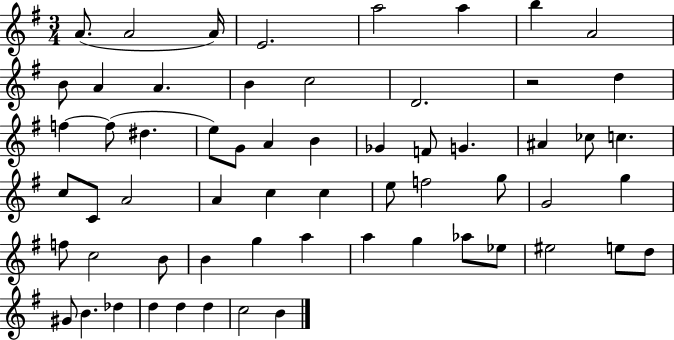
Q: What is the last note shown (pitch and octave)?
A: B4